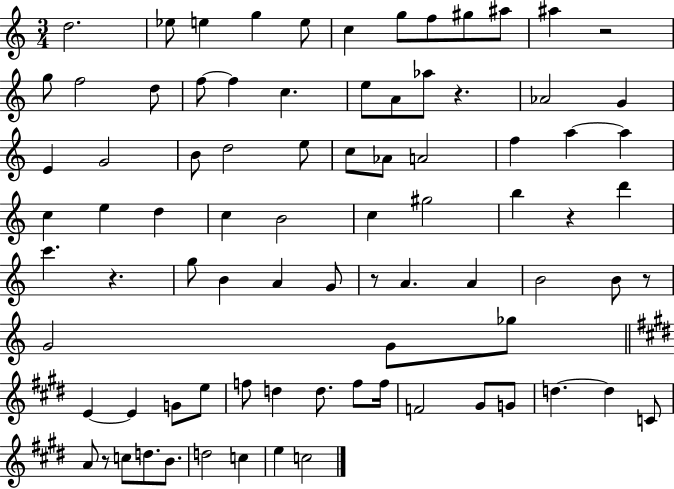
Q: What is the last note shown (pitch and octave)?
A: C5